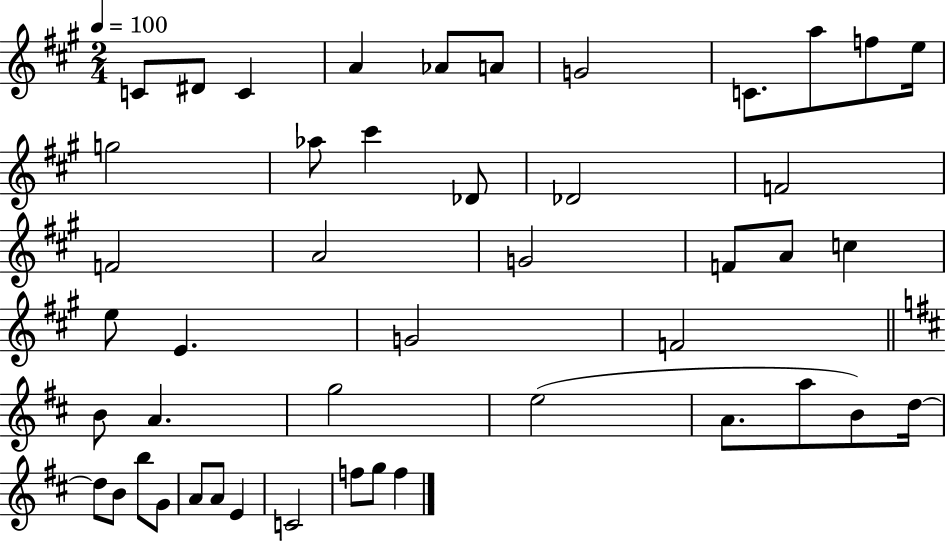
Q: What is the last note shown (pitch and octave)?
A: F5